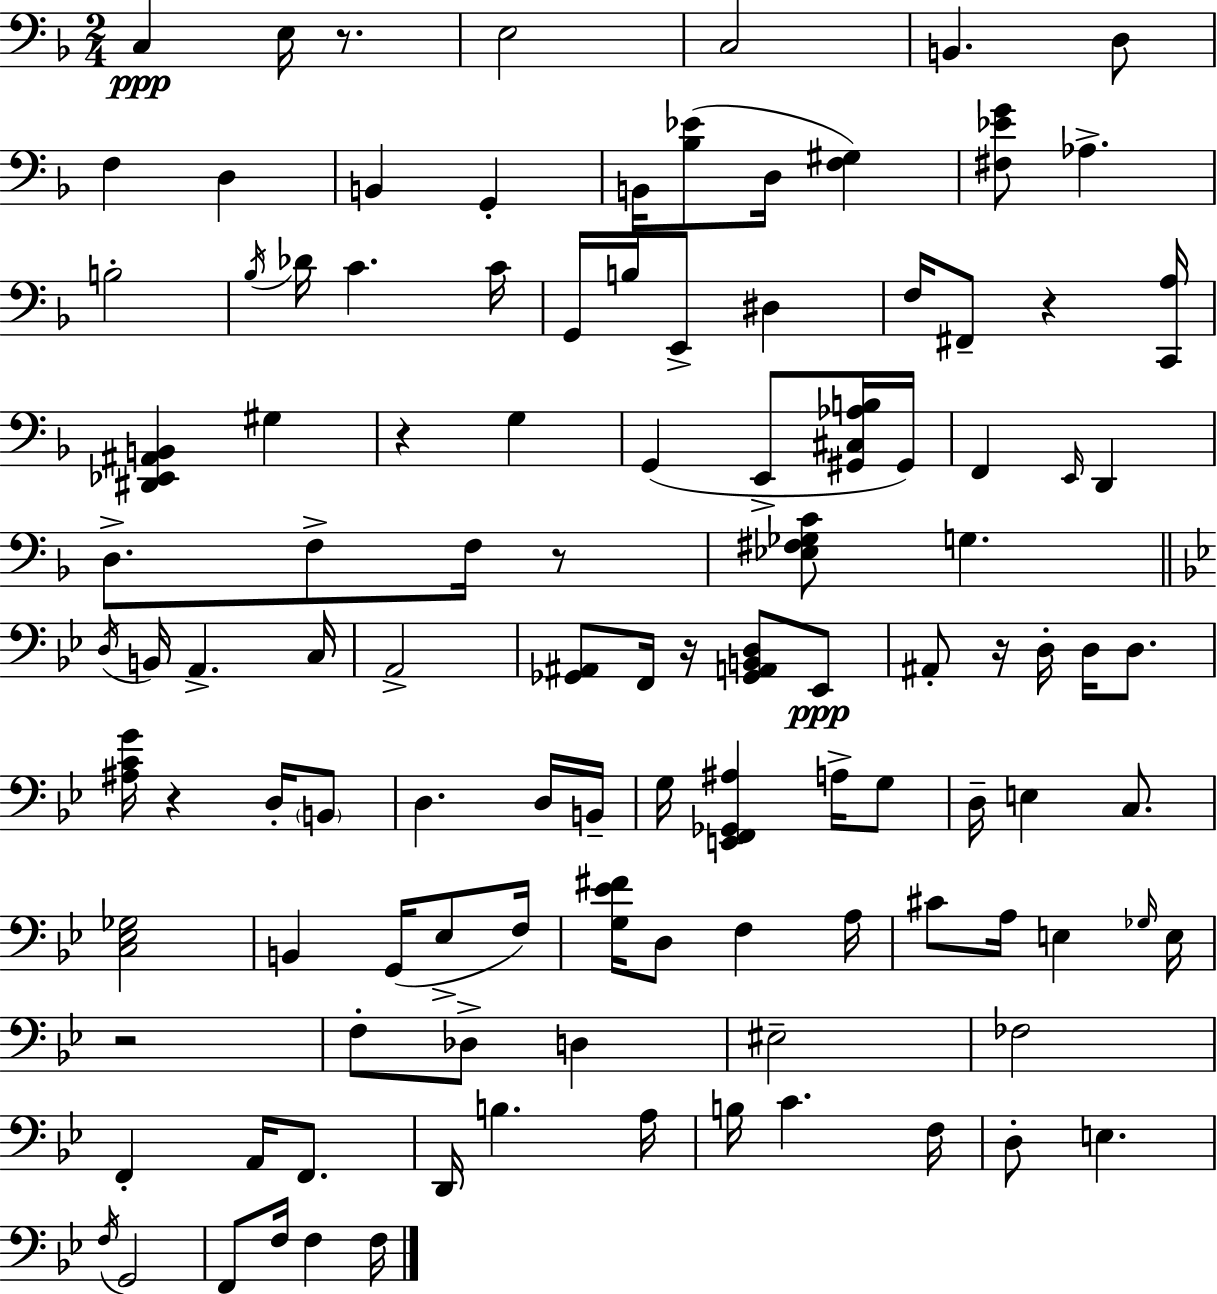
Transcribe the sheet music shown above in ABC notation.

X:1
T:
M:2/4
L:1/8
K:Dm clef=bass
!ppp!C,2 E,/2 z3/2 | E,4 | C,4 | =B,,3 D, |
F,2 D,2 | =B,,2 .G,,2 | =B,,/2 ([_B,_E] D,/2 [F,^G,]2) | [^F,_EG] !accent!_A,3 |
.=B,4 | {/B,/2} _D/2 C3 C/2 | G,,/2 =B,/2 !accent!E,, ^D,2 | F,/2 !tenuto!^F,, z2 [C,,A,]/2 |
[^D,,_E,,^A,,=B,,]2 ^G,2 | z2 G,2 | (G,,2 !accent!E,, [^G,,^C,_A,=B,]/2 ^G,,/2) | F,,2 {E,,/2} D,,2 |
!accent!D,3/2 !accent!F, F,/2 z | [_E,^F,_G,C] =G,3 ||
K:Bb clef=bass
{/D,/2} =B,,/2 !accent!A,,3 C,/2 | !accent!A,,4 | [_G,,^A,,] F,,/2 z/2 [_G,,=A,,=B,,D,] !ppp!E,, | .^A,, z/2 .D,/2 D,/2 D,3/2 |
[^A,CG]/2 z2 .D,/2 =B,, | D,3 D,/2 !tenuto!=B,,/2 | G,/2 [=E,,F,,_G,,^A,]2 !accent!=A,/2 =G, | !tenuto!D,/2 =E,2 C,3/2 |
[C,E,_G,]4 | =B,,2 (G,,/2 !accent!E, F,/2) | [G,E^F]/2 D, =F,2 A,/2 | ^C A,/2 =E,2 {_G,/2} =E,/2 |
z4 | .F, !accent!_D, =D,2 | !tenuto!^E,4 | _F,4 |
.F,,2 A,,/2 F,,3/2 | D,,/2 =B,3 A,/2 | =B,/2 C3 F,/2 | .D, =E,3 |
{/F,/2} G,,4 | F,, F,/2 F,2 F,/2 |]